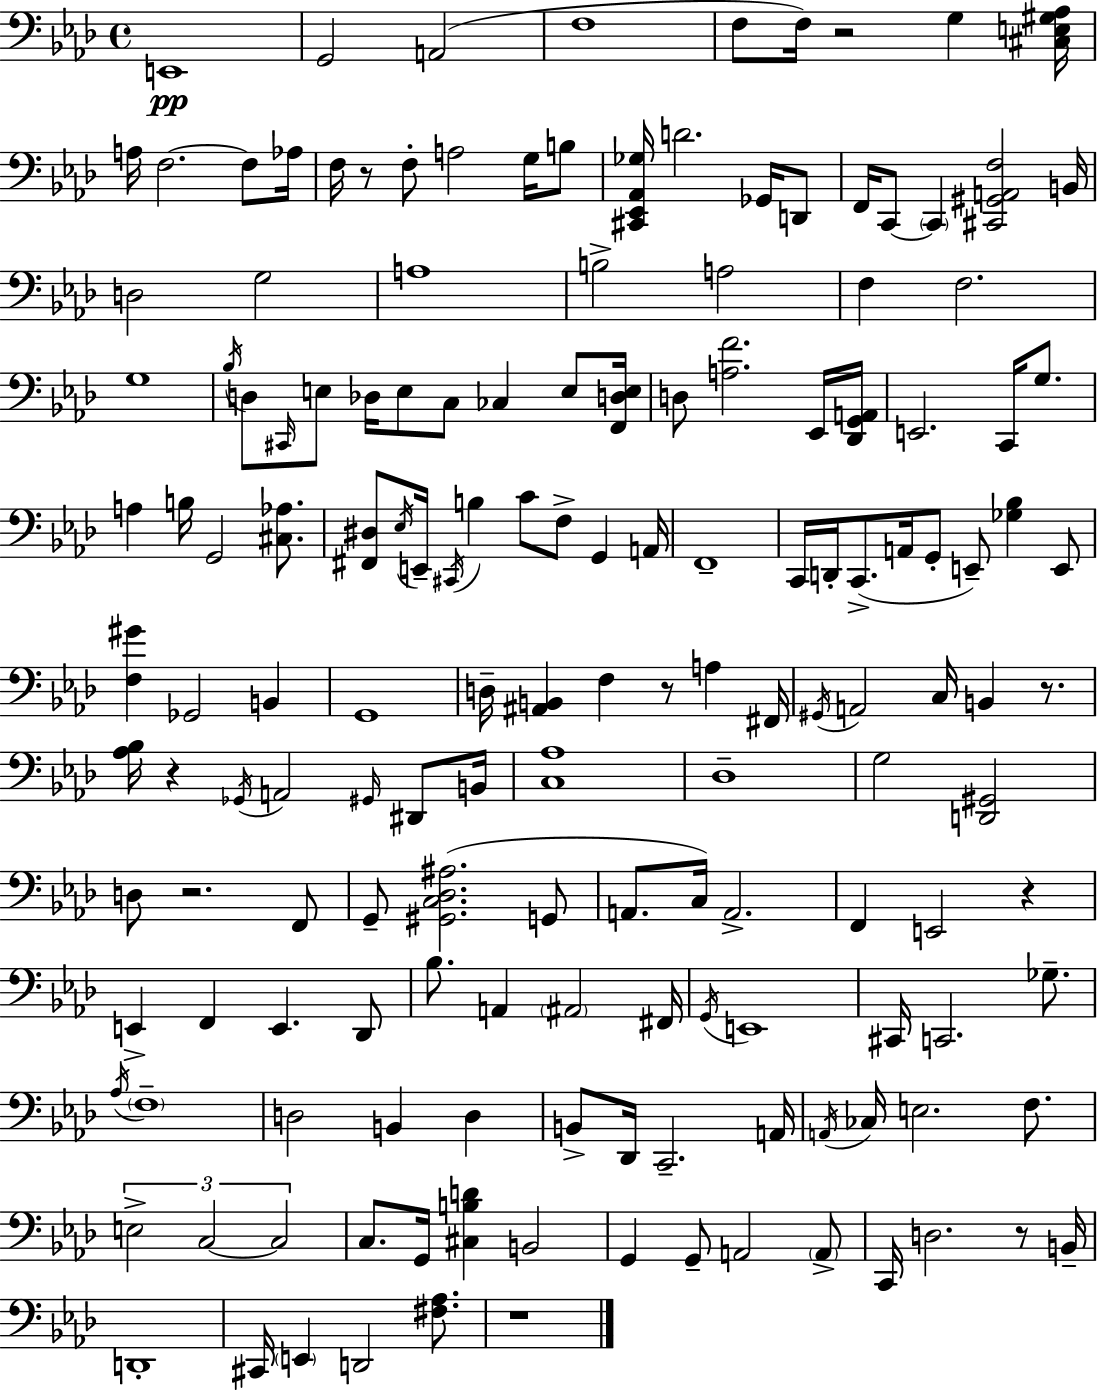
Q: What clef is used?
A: bass